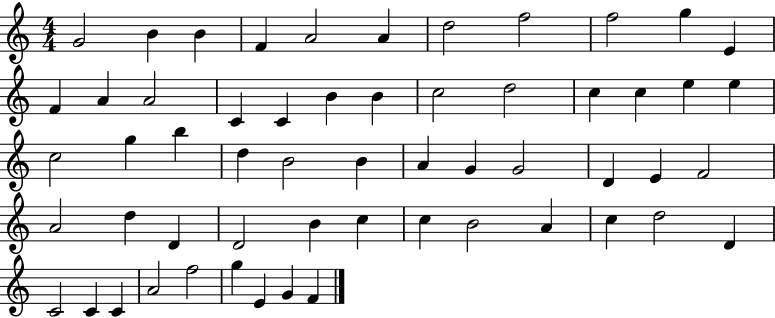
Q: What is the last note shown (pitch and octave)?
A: F4